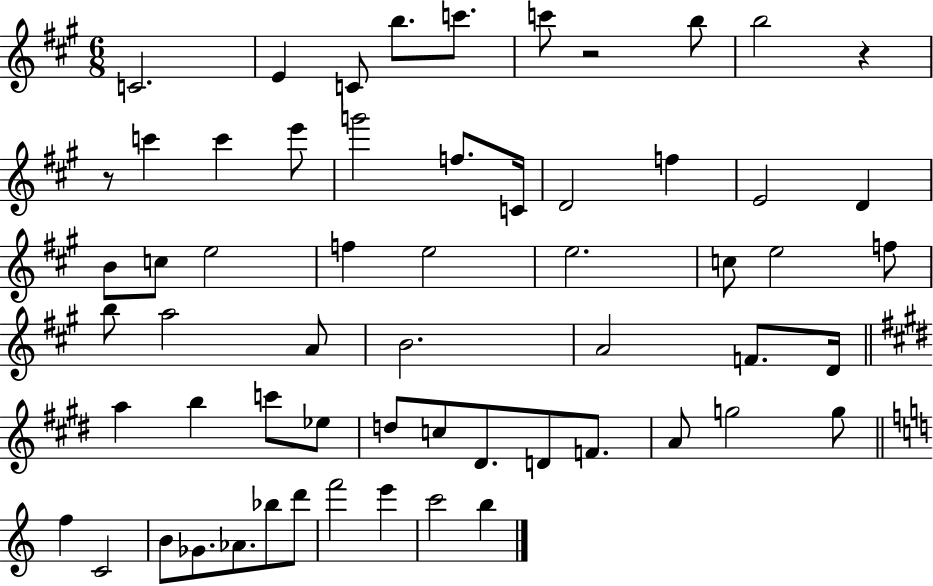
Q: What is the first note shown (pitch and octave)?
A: C4